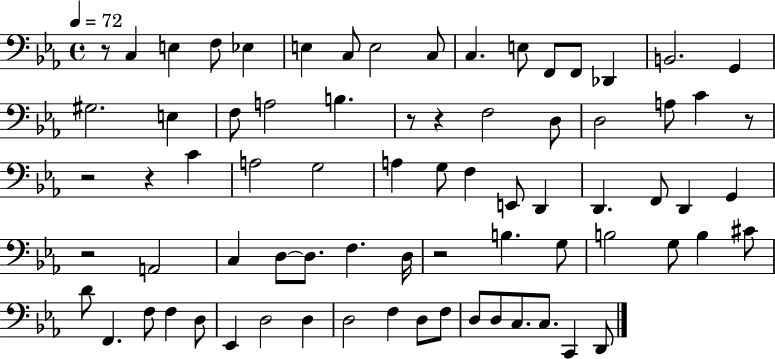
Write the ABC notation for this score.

X:1
T:
M:C
L:1/8
Q:1/4=72
K:Eb clef=bass
z C,2 =E,2 F, _E,2 | =E,2 C, =E,4 C, | C,3 =E, F,, F,, _D,,2 | =B,,6 G,,2 |
^G,6 =E,2 | F, =A,4 =B,3 | z z2 F,4 D, | D,4 =A, C2 z |
z4 z2 C2 | =A,4 G,4 | =A,2 G, F,2 =E,, D,,2 | D,,3 F,, D,,2 G,,2 |
z4 =A,,4 | C,2 D,- D,3/2 F,3 D,/2 | z4 =B,3 G, | =B,4 G, =B,2 ^C |
D F,,3 F, F,2 D, | E,,2 D,4 D,2 | D,4 F,2 D, F, | D, D, C,3/2 C,3/2 C,,2 D,, |]